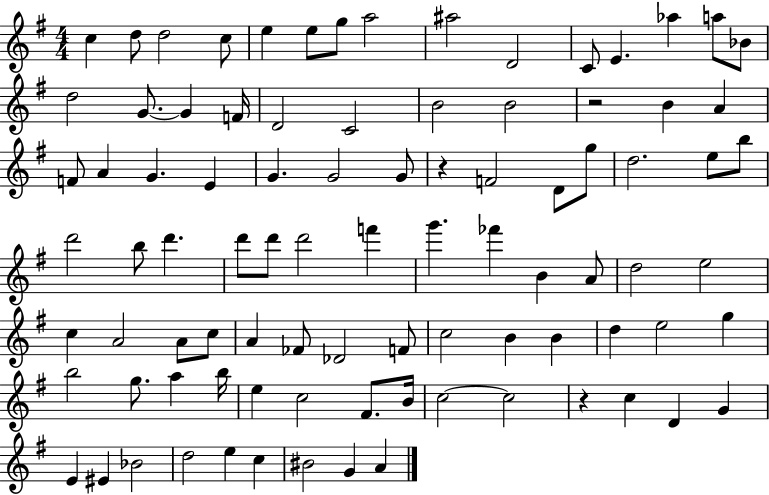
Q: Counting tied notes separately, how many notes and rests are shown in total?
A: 90